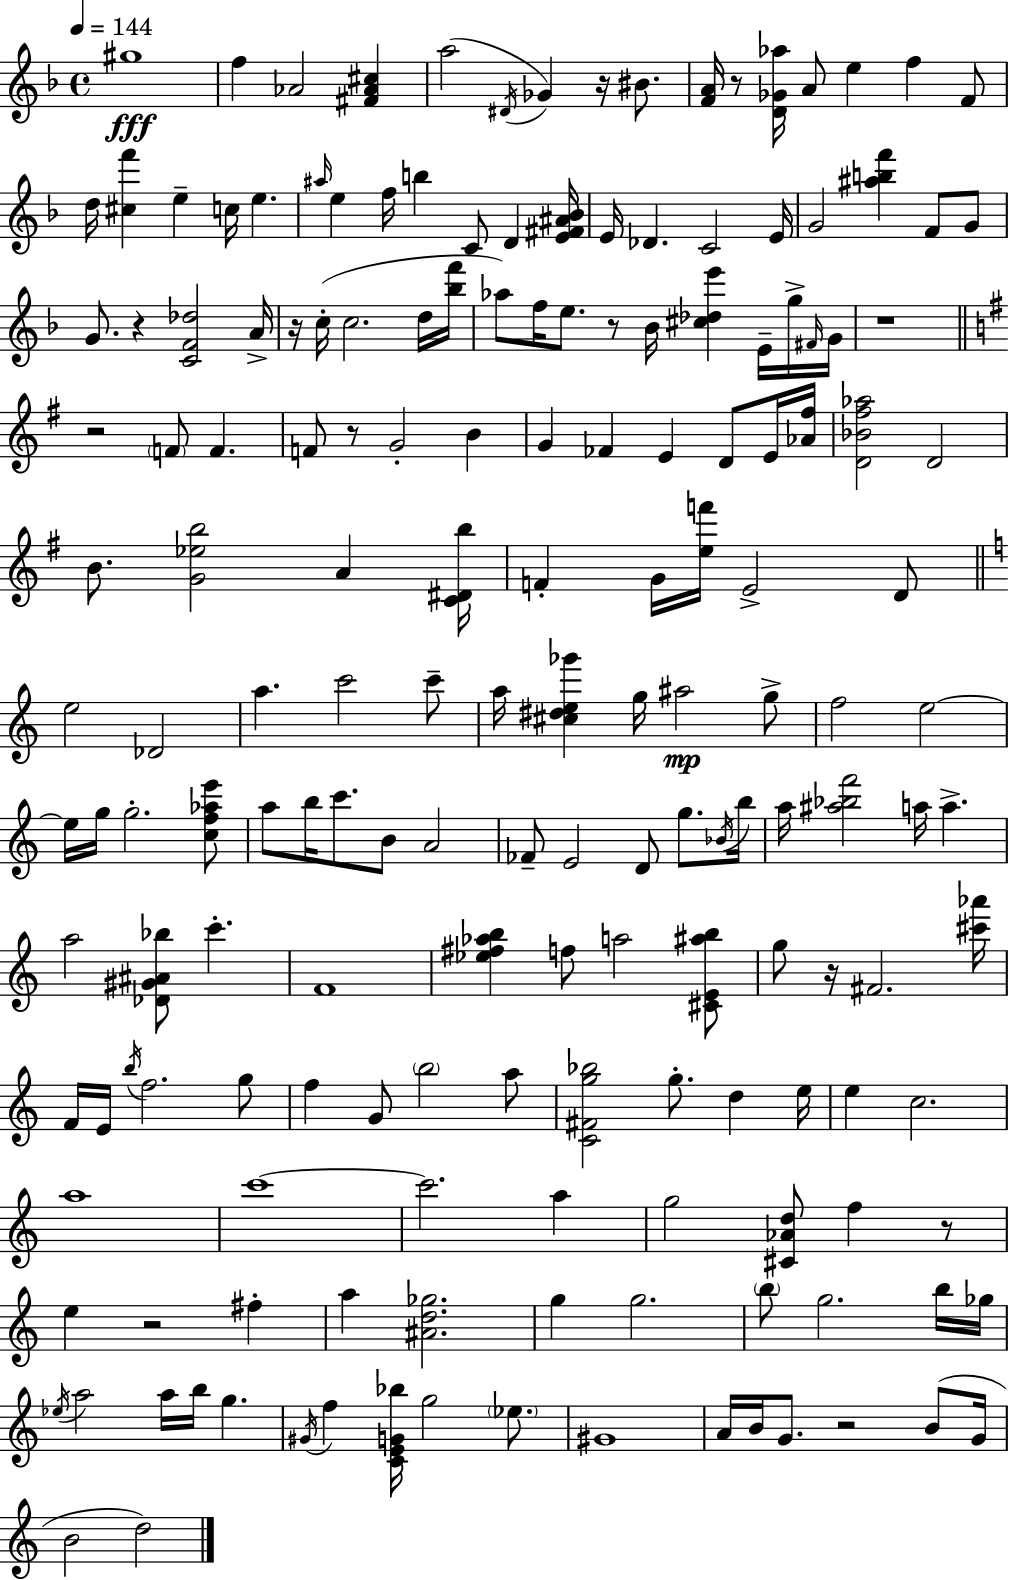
{
  \clef treble
  \time 4/4
  \defaultTimeSignature
  \key d \minor
  \tempo 4 = 144
  gis''1\fff | f''4 aes'2 <fis' aes' cis''>4 | a''2( \acciaccatura { dis'16 } ges'4) r16 bis'8. | <f' a'>16 r8 <d' ges' aes''>16 a'8 e''4 f''4 f'8 | \break d''16 <cis'' f'''>4 e''4-- c''16 e''4. | \grace { ais''16 } e''4 f''16 b''4 c'8 d'4 <e' fis' ais' bes'>16 | e'16 des'4. c'2 e'16 | g'2 <ais'' b'' f'''>4 f'8 g'8 | \break g'8. r4 <c' f' des''>2 a'16-> | r16 c''16-.( c''2. d''16 <bes'' f'''>16 | aes''8) f''16 e''8. r8 bes'16 <cis'' des'' e'''>4 e'16-- g''16-> \grace { fis'16 } g'16 | r1 | \break \bar "||" \break \key e \minor r2 \parenthesize f'8 f'4. | f'8 r8 g'2-. b'4 | g'4 fes'4 e'4 d'8 e'16 <aes' fis''>16 | <d' bes' fis'' aes''>2 d'2 | \break b'8. <g' ees'' b''>2 a'4 <c' dis' b''>16 | f'4-. g'16 <e'' f'''>16 e'2-> d'8 | \bar "||" \break \key a \minor e''2 des'2 | a''4. c'''2 c'''8-- | a''16 <cis'' dis'' e'' ges'''>4 g''16 ais''2\mp g''8-> | f''2 e''2~ | \break e''16 g''16 g''2.-. <c'' f'' aes'' e'''>8 | a''8 b''16 c'''8. b'8 a'2 | fes'8-- e'2 d'8 g''8. \acciaccatura { bes'16 } b''16 | a''16 <ais'' bes'' f'''>2 a''16 a''4.-> | \break a''2 <des' gis' ais' bes''>8 c'''4.-. | f'1 | <ees'' fis'' aes'' b''>4 f''8 a''2 <cis' e' ais'' b''>8 | g''8 r16 fis'2. <cis''' aes'''>16 | \break f'16 e'16 \acciaccatura { b''16 } f''2. g''8 | f''4 g'8 \parenthesize b''2 a''8 | <c' fis' g'' bes''>2 g''8.-. d''4 e''16 | e''4 c''2. | \break a''1 | c'''1~ | c'''2. a''4 | g''2 <cis' aes' d''>8 f''4 r8 | \break e''4 r2 fis''4-. | a''4 <ais' d'' ges''>2. | g''4 g''2. | \parenthesize b''8 g''2. b''16 ges''16 | \break \acciaccatura { ees''16 } a''2 a''16 b''16 g''4. | \acciaccatura { gis'16 } f''4 <c' e' g' bes''>16 g''2 \parenthesize ees''8. | gis'1 | a'16 b'16 g'8. r2 b'8( g'16 | \break b'2 d''2) | \bar "|."
}